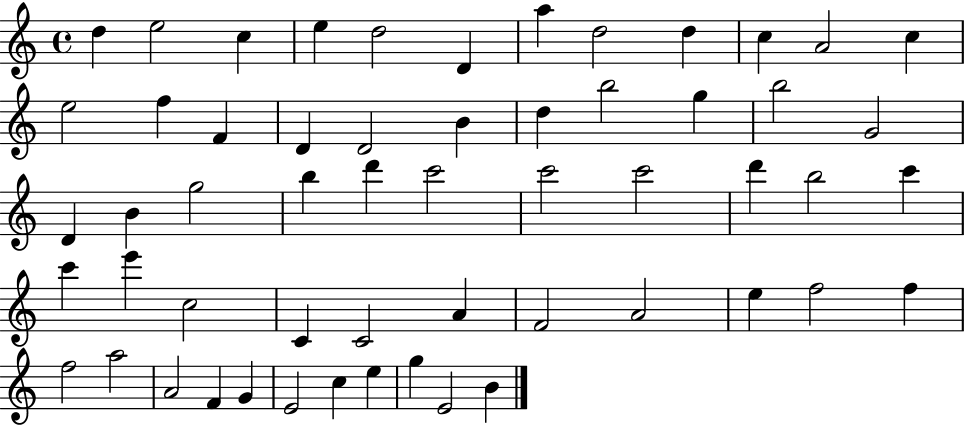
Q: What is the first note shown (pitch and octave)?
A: D5